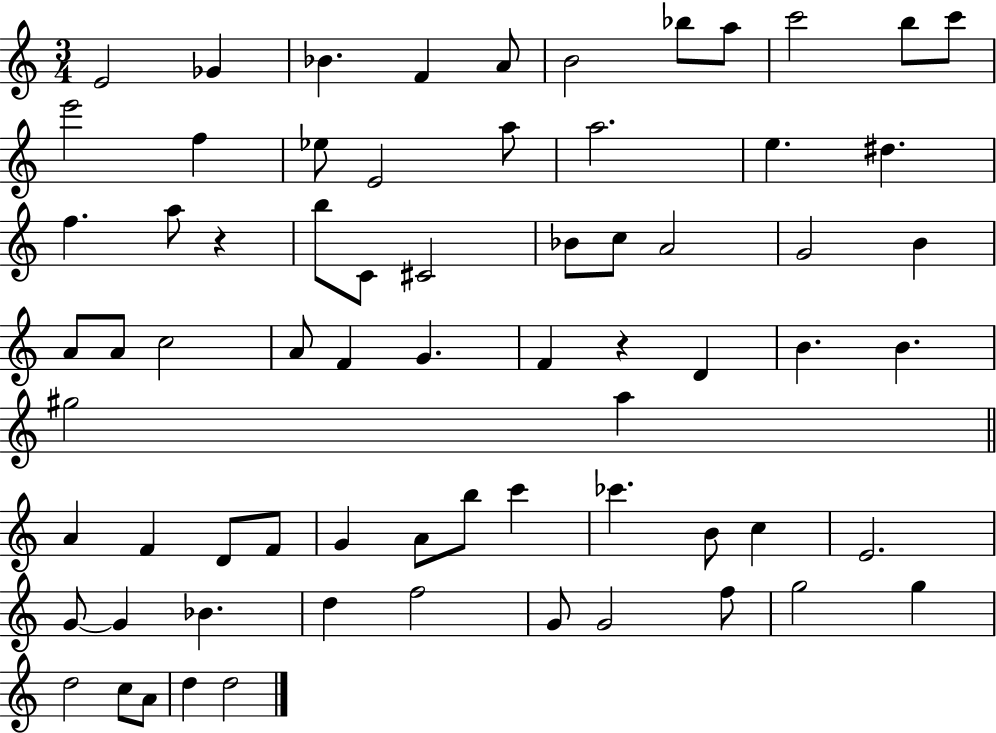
{
  \clef treble
  \numericTimeSignature
  \time 3/4
  \key c \major
  e'2 ges'4 | bes'4. f'4 a'8 | b'2 bes''8 a''8 | c'''2 b''8 c'''8 | \break e'''2 f''4 | ees''8 e'2 a''8 | a''2. | e''4. dis''4. | \break f''4. a''8 r4 | b''8 c'8 cis'2 | bes'8 c''8 a'2 | g'2 b'4 | \break a'8 a'8 c''2 | a'8 f'4 g'4. | f'4 r4 d'4 | b'4. b'4. | \break gis''2 a''4 | \bar "||" \break \key a \minor a'4 f'4 d'8 f'8 | g'4 a'8 b''8 c'''4 | ces'''4. b'8 c''4 | e'2. | \break g'8~ g'4 bes'4. | d''4 f''2 | g'8 g'2 f''8 | g''2 g''4 | \break d''2 c''8 a'8 | d''4 d''2 | \bar "|."
}